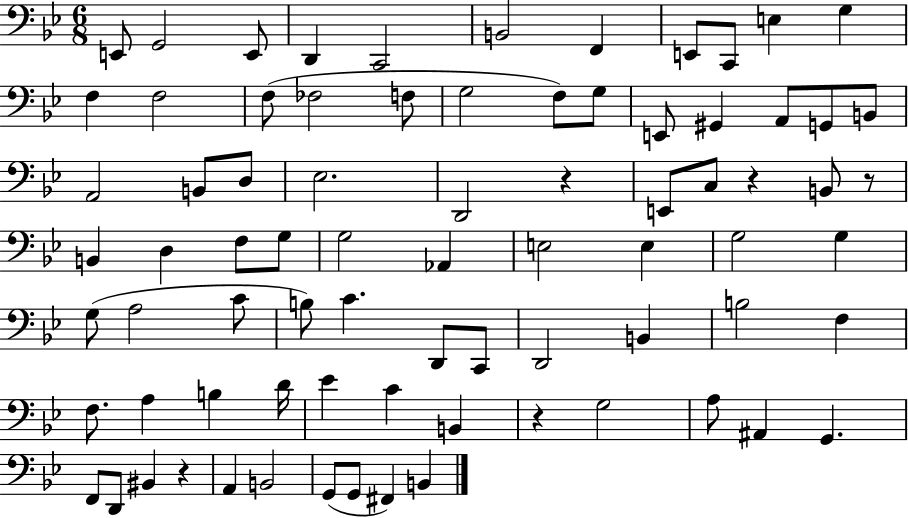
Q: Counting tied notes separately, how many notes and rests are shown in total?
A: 78